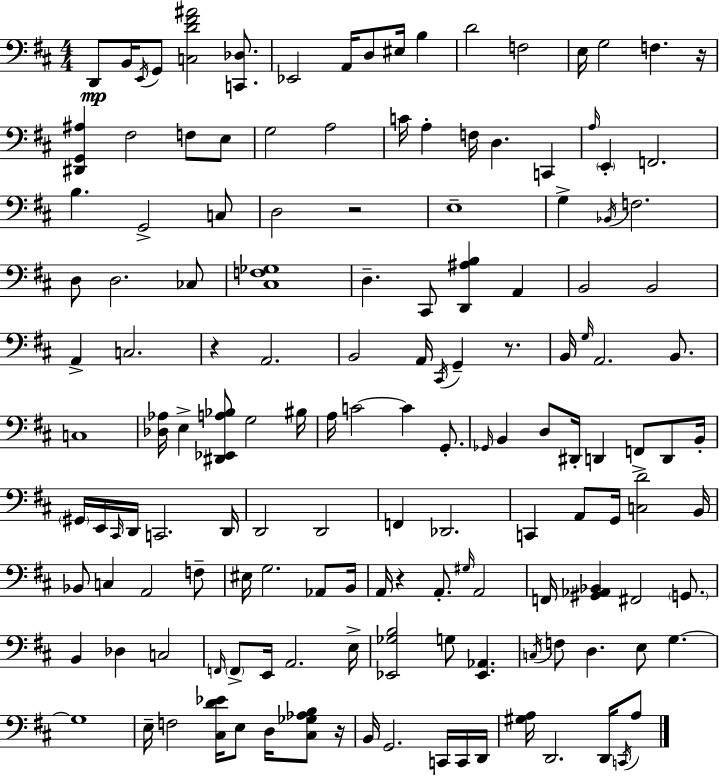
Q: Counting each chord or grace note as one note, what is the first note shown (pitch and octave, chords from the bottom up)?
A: D2